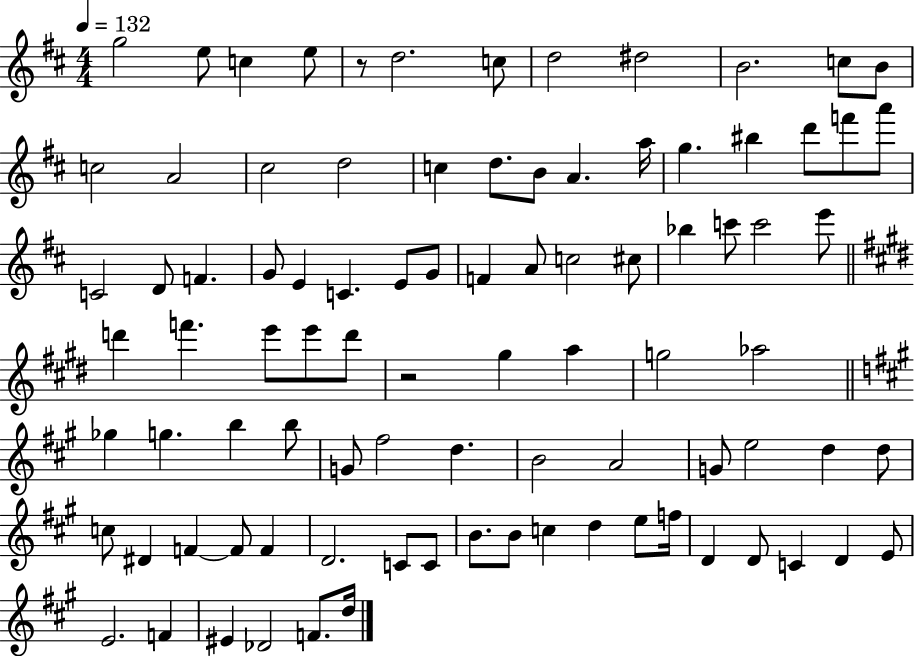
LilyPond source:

{
  \clef treble
  \numericTimeSignature
  \time 4/4
  \key d \major
  \tempo 4 = 132
  g''2 e''8 c''4 e''8 | r8 d''2. c''8 | d''2 dis''2 | b'2. c''8 b'8 | \break c''2 a'2 | cis''2 d''2 | c''4 d''8. b'8 a'4. a''16 | g''4. bis''4 d'''8 f'''8 a'''8 | \break c'2 d'8 f'4. | g'8 e'4 c'4. e'8 g'8 | f'4 a'8 c''2 cis''8 | bes''4 c'''8 c'''2 e'''8 | \break \bar "||" \break \key e \major d'''4 f'''4. e'''8 e'''8 d'''8 | r2 gis''4 a''4 | g''2 aes''2 | \bar "||" \break \key a \major ges''4 g''4. b''4 b''8 | g'8 fis''2 d''4. | b'2 a'2 | g'8 e''2 d''4 d''8 | \break c''8 dis'4 f'4~ f'8 f'4 | d'2. c'8 c'8 | b'8. b'8 c''4 d''4 e''8 f''16 | d'4 d'8 c'4 d'4 e'8 | \break e'2. f'4 | eis'4 des'2 f'8. d''16 | \bar "|."
}